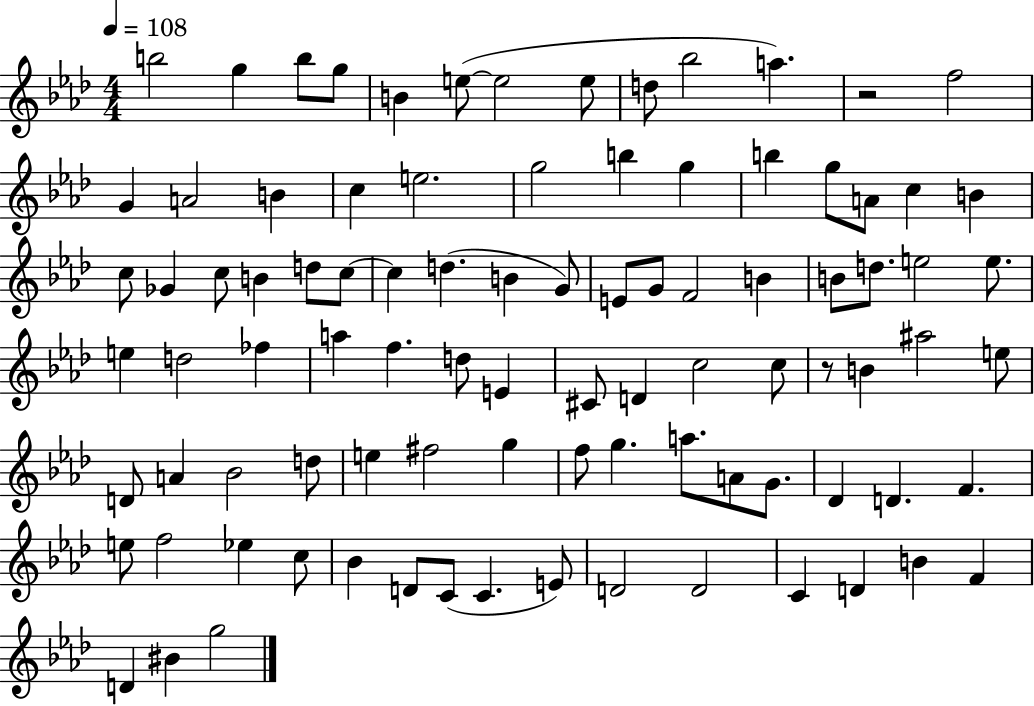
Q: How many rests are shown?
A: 2